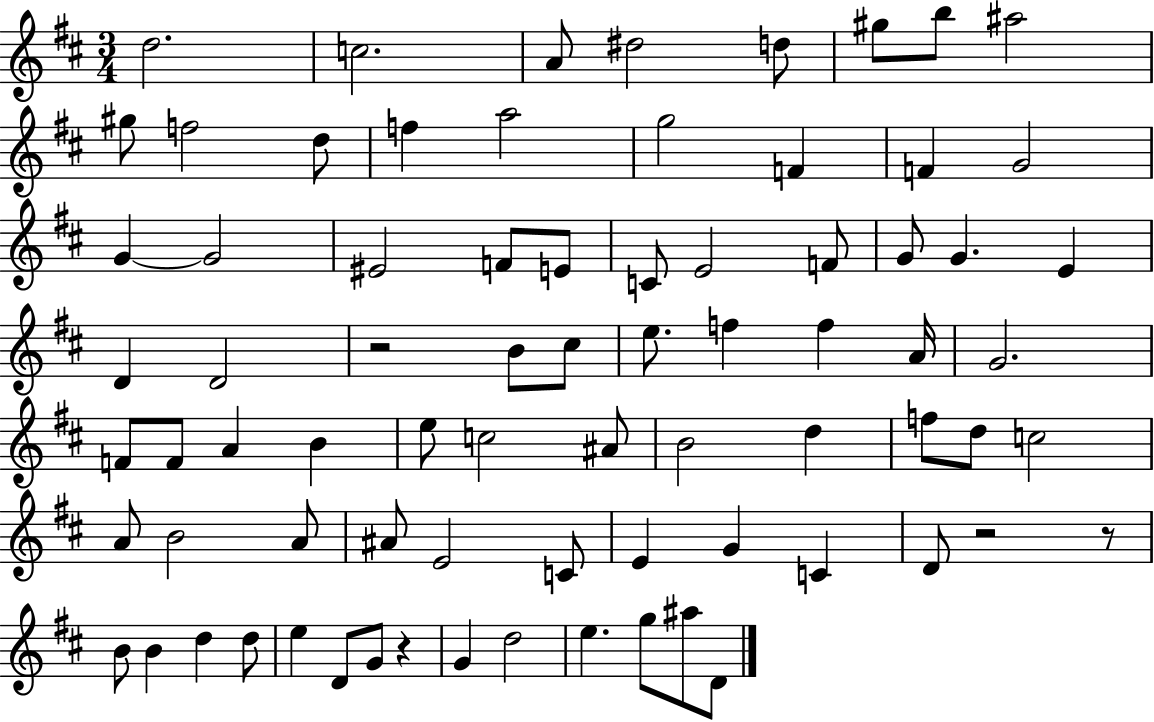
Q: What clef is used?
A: treble